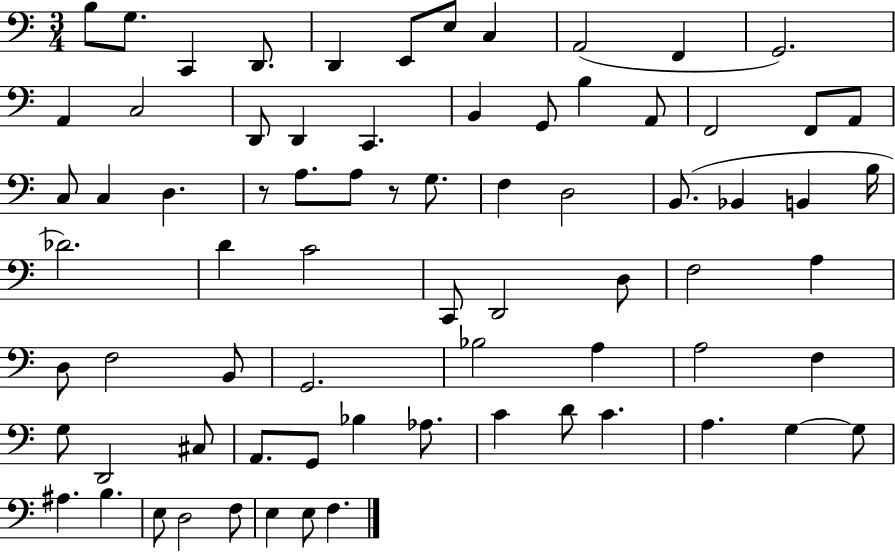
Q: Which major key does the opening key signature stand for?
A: C major